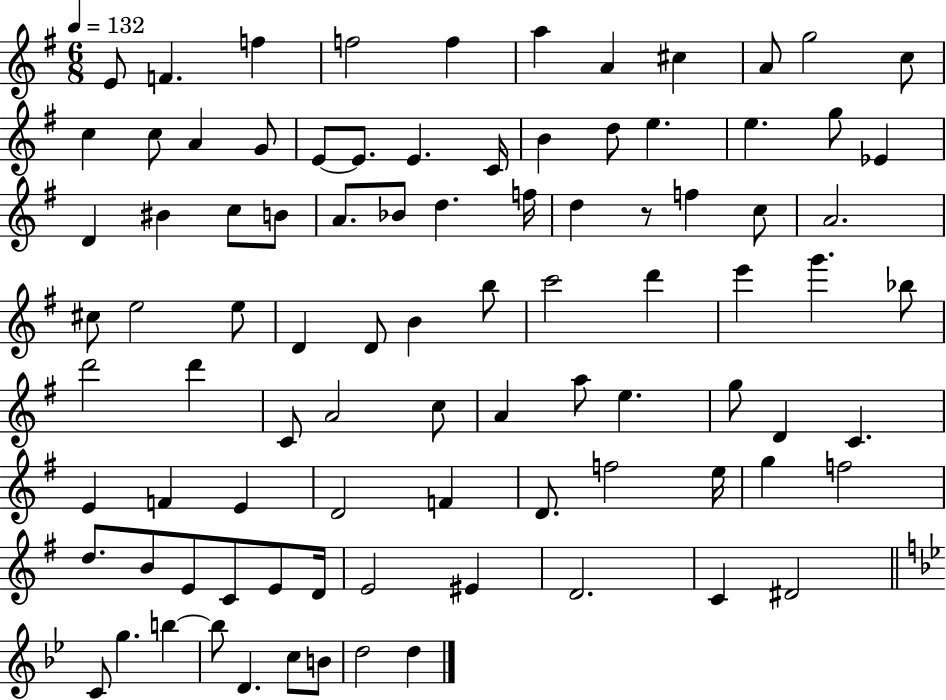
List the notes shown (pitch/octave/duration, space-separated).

E4/e F4/q. F5/q F5/h F5/q A5/q A4/q C#5/q A4/e G5/h C5/e C5/q C5/e A4/q G4/e E4/e E4/e. E4/q. C4/s B4/q D5/e E5/q. E5/q. G5/e Eb4/q D4/q B#4/q C5/e B4/e A4/e. Bb4/e D5/q. F5/s D5/q R/e F5/q C5/e A4/h. C#5/e E5/h E5/e D4/q D4/e B4/q B5/e C6/h D6/q E6/q G6/q. Bb5/e D6/h D6/q C4/e A4/h C5/e A4/q A5/e E5/q. G5/e D4/q C4/q. E4/q F4/q E4/q D4/h F4/q D4/e. F5/h E5/s G5/q F5/h D5/e. B4/e E4/e C4/e E4/e D4/s E4/h E#4/q D4/h. C4/q D#4/h C4/e G5/q. B5/q B5/e D4/q. C5/e B4/e D5/h D5/q